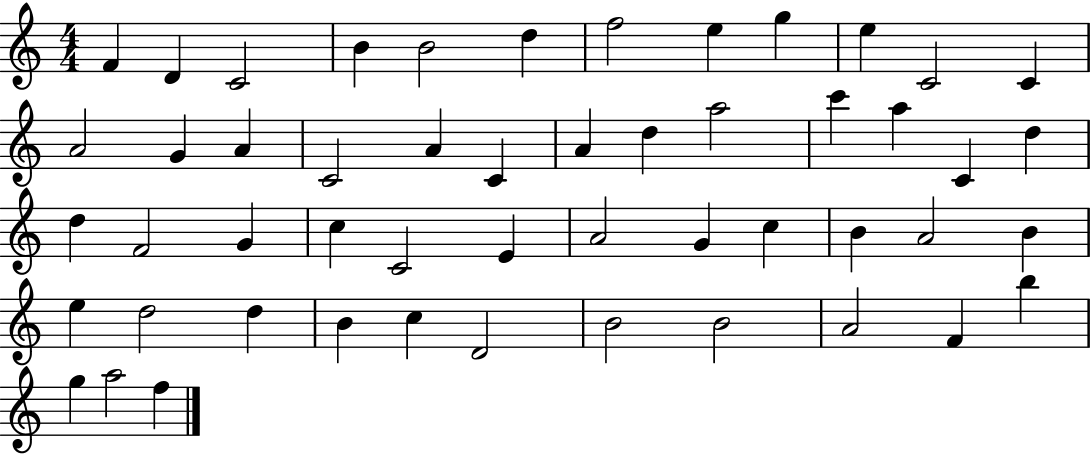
{
  \clef treble
  \numericTimeSignature
  \time 4/4
  \key c \major
  f'4 d'4 c'2 | b'4 b'2 d''4 | f''2 e''4 g''4 | e''4 c'2 c'4 | \break a'2 g'4 a'4 | c'2 a'4 c'4 | a'4 d''4 a''2 | c'''4 a''4 c'4 d''4 | \break d''4 f'2 g'4 | c''4 c'2 e'4 | a'2 g'4 c''4 | b'4 a'2 b'4 | \break e''4 d''2 d''4 | b'4 c''4 d'2 | b'2 b'2 | a'2 f'4 b''4 | \break g''4 a''2 f''4 | \bar "|."
}